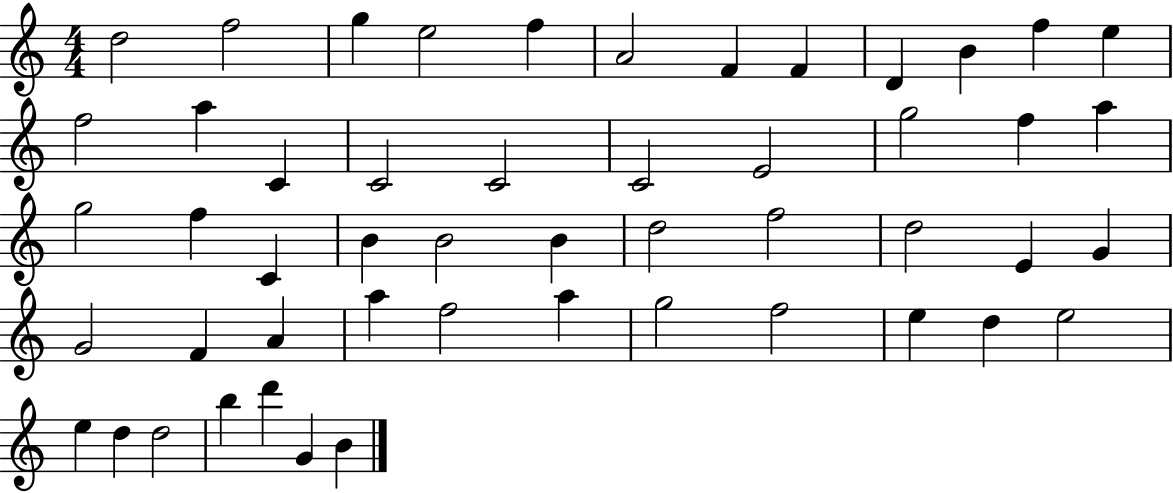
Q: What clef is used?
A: treble